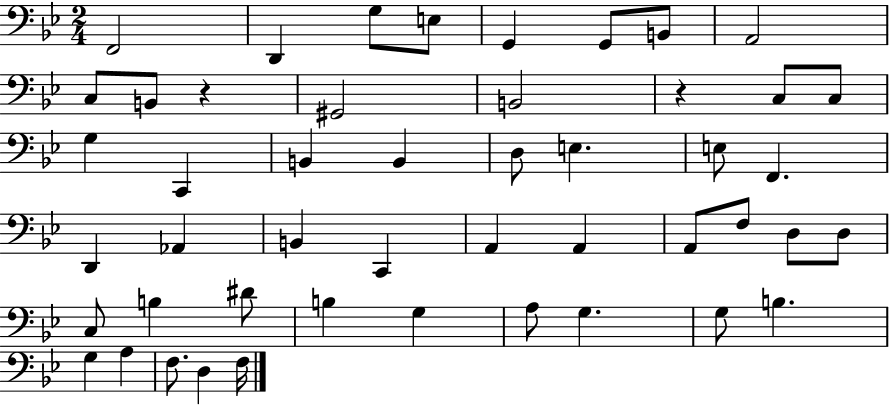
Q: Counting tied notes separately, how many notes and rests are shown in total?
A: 48